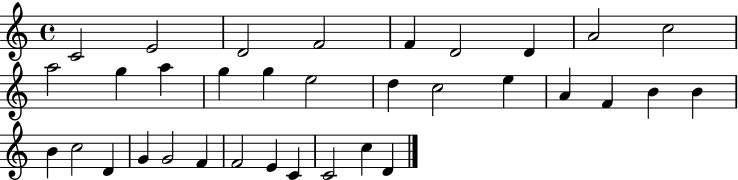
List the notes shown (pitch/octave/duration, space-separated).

C4/h E4/h D4/h F4/h F4/q D4/h D4/q A4/h C5/h A5/h G5/q A5/q G5/q G5/q E5/h D5/q C5/h E5/q A4/q F4/q B4/q B4/q B4/q C5/h D4/q G4/q G4/h F4/q F4/h E4/q C4/q C4/h C5/q D4/q